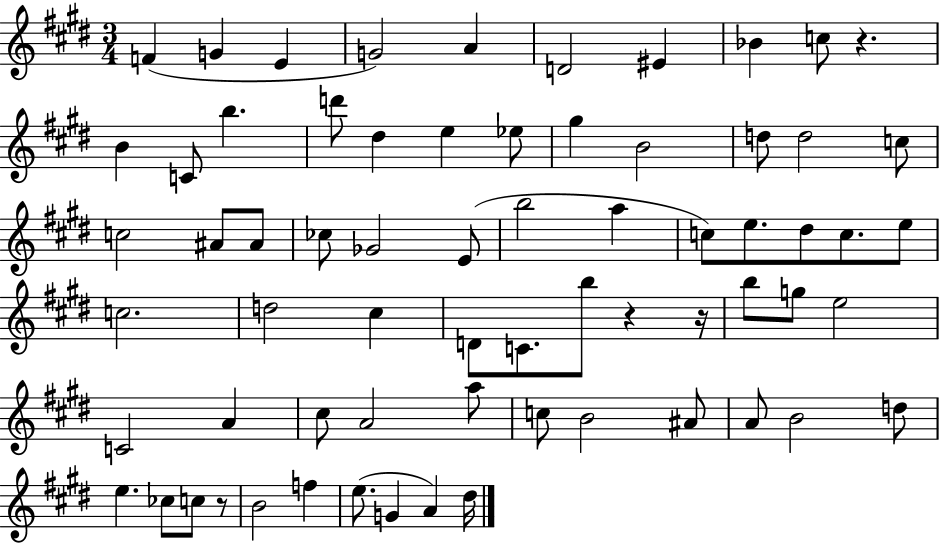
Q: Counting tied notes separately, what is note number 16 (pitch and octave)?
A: Eb5